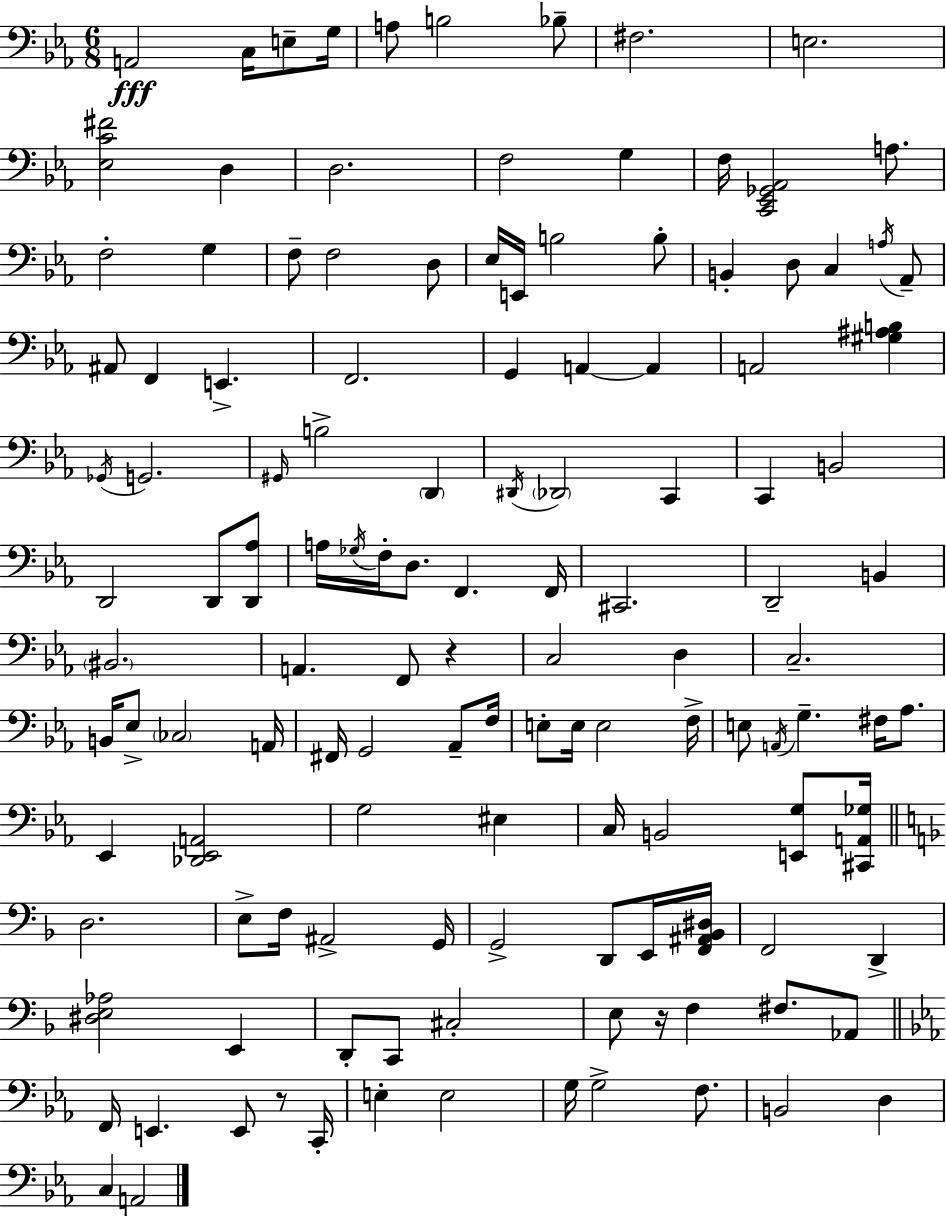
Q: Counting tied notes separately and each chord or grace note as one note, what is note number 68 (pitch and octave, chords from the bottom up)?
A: C3